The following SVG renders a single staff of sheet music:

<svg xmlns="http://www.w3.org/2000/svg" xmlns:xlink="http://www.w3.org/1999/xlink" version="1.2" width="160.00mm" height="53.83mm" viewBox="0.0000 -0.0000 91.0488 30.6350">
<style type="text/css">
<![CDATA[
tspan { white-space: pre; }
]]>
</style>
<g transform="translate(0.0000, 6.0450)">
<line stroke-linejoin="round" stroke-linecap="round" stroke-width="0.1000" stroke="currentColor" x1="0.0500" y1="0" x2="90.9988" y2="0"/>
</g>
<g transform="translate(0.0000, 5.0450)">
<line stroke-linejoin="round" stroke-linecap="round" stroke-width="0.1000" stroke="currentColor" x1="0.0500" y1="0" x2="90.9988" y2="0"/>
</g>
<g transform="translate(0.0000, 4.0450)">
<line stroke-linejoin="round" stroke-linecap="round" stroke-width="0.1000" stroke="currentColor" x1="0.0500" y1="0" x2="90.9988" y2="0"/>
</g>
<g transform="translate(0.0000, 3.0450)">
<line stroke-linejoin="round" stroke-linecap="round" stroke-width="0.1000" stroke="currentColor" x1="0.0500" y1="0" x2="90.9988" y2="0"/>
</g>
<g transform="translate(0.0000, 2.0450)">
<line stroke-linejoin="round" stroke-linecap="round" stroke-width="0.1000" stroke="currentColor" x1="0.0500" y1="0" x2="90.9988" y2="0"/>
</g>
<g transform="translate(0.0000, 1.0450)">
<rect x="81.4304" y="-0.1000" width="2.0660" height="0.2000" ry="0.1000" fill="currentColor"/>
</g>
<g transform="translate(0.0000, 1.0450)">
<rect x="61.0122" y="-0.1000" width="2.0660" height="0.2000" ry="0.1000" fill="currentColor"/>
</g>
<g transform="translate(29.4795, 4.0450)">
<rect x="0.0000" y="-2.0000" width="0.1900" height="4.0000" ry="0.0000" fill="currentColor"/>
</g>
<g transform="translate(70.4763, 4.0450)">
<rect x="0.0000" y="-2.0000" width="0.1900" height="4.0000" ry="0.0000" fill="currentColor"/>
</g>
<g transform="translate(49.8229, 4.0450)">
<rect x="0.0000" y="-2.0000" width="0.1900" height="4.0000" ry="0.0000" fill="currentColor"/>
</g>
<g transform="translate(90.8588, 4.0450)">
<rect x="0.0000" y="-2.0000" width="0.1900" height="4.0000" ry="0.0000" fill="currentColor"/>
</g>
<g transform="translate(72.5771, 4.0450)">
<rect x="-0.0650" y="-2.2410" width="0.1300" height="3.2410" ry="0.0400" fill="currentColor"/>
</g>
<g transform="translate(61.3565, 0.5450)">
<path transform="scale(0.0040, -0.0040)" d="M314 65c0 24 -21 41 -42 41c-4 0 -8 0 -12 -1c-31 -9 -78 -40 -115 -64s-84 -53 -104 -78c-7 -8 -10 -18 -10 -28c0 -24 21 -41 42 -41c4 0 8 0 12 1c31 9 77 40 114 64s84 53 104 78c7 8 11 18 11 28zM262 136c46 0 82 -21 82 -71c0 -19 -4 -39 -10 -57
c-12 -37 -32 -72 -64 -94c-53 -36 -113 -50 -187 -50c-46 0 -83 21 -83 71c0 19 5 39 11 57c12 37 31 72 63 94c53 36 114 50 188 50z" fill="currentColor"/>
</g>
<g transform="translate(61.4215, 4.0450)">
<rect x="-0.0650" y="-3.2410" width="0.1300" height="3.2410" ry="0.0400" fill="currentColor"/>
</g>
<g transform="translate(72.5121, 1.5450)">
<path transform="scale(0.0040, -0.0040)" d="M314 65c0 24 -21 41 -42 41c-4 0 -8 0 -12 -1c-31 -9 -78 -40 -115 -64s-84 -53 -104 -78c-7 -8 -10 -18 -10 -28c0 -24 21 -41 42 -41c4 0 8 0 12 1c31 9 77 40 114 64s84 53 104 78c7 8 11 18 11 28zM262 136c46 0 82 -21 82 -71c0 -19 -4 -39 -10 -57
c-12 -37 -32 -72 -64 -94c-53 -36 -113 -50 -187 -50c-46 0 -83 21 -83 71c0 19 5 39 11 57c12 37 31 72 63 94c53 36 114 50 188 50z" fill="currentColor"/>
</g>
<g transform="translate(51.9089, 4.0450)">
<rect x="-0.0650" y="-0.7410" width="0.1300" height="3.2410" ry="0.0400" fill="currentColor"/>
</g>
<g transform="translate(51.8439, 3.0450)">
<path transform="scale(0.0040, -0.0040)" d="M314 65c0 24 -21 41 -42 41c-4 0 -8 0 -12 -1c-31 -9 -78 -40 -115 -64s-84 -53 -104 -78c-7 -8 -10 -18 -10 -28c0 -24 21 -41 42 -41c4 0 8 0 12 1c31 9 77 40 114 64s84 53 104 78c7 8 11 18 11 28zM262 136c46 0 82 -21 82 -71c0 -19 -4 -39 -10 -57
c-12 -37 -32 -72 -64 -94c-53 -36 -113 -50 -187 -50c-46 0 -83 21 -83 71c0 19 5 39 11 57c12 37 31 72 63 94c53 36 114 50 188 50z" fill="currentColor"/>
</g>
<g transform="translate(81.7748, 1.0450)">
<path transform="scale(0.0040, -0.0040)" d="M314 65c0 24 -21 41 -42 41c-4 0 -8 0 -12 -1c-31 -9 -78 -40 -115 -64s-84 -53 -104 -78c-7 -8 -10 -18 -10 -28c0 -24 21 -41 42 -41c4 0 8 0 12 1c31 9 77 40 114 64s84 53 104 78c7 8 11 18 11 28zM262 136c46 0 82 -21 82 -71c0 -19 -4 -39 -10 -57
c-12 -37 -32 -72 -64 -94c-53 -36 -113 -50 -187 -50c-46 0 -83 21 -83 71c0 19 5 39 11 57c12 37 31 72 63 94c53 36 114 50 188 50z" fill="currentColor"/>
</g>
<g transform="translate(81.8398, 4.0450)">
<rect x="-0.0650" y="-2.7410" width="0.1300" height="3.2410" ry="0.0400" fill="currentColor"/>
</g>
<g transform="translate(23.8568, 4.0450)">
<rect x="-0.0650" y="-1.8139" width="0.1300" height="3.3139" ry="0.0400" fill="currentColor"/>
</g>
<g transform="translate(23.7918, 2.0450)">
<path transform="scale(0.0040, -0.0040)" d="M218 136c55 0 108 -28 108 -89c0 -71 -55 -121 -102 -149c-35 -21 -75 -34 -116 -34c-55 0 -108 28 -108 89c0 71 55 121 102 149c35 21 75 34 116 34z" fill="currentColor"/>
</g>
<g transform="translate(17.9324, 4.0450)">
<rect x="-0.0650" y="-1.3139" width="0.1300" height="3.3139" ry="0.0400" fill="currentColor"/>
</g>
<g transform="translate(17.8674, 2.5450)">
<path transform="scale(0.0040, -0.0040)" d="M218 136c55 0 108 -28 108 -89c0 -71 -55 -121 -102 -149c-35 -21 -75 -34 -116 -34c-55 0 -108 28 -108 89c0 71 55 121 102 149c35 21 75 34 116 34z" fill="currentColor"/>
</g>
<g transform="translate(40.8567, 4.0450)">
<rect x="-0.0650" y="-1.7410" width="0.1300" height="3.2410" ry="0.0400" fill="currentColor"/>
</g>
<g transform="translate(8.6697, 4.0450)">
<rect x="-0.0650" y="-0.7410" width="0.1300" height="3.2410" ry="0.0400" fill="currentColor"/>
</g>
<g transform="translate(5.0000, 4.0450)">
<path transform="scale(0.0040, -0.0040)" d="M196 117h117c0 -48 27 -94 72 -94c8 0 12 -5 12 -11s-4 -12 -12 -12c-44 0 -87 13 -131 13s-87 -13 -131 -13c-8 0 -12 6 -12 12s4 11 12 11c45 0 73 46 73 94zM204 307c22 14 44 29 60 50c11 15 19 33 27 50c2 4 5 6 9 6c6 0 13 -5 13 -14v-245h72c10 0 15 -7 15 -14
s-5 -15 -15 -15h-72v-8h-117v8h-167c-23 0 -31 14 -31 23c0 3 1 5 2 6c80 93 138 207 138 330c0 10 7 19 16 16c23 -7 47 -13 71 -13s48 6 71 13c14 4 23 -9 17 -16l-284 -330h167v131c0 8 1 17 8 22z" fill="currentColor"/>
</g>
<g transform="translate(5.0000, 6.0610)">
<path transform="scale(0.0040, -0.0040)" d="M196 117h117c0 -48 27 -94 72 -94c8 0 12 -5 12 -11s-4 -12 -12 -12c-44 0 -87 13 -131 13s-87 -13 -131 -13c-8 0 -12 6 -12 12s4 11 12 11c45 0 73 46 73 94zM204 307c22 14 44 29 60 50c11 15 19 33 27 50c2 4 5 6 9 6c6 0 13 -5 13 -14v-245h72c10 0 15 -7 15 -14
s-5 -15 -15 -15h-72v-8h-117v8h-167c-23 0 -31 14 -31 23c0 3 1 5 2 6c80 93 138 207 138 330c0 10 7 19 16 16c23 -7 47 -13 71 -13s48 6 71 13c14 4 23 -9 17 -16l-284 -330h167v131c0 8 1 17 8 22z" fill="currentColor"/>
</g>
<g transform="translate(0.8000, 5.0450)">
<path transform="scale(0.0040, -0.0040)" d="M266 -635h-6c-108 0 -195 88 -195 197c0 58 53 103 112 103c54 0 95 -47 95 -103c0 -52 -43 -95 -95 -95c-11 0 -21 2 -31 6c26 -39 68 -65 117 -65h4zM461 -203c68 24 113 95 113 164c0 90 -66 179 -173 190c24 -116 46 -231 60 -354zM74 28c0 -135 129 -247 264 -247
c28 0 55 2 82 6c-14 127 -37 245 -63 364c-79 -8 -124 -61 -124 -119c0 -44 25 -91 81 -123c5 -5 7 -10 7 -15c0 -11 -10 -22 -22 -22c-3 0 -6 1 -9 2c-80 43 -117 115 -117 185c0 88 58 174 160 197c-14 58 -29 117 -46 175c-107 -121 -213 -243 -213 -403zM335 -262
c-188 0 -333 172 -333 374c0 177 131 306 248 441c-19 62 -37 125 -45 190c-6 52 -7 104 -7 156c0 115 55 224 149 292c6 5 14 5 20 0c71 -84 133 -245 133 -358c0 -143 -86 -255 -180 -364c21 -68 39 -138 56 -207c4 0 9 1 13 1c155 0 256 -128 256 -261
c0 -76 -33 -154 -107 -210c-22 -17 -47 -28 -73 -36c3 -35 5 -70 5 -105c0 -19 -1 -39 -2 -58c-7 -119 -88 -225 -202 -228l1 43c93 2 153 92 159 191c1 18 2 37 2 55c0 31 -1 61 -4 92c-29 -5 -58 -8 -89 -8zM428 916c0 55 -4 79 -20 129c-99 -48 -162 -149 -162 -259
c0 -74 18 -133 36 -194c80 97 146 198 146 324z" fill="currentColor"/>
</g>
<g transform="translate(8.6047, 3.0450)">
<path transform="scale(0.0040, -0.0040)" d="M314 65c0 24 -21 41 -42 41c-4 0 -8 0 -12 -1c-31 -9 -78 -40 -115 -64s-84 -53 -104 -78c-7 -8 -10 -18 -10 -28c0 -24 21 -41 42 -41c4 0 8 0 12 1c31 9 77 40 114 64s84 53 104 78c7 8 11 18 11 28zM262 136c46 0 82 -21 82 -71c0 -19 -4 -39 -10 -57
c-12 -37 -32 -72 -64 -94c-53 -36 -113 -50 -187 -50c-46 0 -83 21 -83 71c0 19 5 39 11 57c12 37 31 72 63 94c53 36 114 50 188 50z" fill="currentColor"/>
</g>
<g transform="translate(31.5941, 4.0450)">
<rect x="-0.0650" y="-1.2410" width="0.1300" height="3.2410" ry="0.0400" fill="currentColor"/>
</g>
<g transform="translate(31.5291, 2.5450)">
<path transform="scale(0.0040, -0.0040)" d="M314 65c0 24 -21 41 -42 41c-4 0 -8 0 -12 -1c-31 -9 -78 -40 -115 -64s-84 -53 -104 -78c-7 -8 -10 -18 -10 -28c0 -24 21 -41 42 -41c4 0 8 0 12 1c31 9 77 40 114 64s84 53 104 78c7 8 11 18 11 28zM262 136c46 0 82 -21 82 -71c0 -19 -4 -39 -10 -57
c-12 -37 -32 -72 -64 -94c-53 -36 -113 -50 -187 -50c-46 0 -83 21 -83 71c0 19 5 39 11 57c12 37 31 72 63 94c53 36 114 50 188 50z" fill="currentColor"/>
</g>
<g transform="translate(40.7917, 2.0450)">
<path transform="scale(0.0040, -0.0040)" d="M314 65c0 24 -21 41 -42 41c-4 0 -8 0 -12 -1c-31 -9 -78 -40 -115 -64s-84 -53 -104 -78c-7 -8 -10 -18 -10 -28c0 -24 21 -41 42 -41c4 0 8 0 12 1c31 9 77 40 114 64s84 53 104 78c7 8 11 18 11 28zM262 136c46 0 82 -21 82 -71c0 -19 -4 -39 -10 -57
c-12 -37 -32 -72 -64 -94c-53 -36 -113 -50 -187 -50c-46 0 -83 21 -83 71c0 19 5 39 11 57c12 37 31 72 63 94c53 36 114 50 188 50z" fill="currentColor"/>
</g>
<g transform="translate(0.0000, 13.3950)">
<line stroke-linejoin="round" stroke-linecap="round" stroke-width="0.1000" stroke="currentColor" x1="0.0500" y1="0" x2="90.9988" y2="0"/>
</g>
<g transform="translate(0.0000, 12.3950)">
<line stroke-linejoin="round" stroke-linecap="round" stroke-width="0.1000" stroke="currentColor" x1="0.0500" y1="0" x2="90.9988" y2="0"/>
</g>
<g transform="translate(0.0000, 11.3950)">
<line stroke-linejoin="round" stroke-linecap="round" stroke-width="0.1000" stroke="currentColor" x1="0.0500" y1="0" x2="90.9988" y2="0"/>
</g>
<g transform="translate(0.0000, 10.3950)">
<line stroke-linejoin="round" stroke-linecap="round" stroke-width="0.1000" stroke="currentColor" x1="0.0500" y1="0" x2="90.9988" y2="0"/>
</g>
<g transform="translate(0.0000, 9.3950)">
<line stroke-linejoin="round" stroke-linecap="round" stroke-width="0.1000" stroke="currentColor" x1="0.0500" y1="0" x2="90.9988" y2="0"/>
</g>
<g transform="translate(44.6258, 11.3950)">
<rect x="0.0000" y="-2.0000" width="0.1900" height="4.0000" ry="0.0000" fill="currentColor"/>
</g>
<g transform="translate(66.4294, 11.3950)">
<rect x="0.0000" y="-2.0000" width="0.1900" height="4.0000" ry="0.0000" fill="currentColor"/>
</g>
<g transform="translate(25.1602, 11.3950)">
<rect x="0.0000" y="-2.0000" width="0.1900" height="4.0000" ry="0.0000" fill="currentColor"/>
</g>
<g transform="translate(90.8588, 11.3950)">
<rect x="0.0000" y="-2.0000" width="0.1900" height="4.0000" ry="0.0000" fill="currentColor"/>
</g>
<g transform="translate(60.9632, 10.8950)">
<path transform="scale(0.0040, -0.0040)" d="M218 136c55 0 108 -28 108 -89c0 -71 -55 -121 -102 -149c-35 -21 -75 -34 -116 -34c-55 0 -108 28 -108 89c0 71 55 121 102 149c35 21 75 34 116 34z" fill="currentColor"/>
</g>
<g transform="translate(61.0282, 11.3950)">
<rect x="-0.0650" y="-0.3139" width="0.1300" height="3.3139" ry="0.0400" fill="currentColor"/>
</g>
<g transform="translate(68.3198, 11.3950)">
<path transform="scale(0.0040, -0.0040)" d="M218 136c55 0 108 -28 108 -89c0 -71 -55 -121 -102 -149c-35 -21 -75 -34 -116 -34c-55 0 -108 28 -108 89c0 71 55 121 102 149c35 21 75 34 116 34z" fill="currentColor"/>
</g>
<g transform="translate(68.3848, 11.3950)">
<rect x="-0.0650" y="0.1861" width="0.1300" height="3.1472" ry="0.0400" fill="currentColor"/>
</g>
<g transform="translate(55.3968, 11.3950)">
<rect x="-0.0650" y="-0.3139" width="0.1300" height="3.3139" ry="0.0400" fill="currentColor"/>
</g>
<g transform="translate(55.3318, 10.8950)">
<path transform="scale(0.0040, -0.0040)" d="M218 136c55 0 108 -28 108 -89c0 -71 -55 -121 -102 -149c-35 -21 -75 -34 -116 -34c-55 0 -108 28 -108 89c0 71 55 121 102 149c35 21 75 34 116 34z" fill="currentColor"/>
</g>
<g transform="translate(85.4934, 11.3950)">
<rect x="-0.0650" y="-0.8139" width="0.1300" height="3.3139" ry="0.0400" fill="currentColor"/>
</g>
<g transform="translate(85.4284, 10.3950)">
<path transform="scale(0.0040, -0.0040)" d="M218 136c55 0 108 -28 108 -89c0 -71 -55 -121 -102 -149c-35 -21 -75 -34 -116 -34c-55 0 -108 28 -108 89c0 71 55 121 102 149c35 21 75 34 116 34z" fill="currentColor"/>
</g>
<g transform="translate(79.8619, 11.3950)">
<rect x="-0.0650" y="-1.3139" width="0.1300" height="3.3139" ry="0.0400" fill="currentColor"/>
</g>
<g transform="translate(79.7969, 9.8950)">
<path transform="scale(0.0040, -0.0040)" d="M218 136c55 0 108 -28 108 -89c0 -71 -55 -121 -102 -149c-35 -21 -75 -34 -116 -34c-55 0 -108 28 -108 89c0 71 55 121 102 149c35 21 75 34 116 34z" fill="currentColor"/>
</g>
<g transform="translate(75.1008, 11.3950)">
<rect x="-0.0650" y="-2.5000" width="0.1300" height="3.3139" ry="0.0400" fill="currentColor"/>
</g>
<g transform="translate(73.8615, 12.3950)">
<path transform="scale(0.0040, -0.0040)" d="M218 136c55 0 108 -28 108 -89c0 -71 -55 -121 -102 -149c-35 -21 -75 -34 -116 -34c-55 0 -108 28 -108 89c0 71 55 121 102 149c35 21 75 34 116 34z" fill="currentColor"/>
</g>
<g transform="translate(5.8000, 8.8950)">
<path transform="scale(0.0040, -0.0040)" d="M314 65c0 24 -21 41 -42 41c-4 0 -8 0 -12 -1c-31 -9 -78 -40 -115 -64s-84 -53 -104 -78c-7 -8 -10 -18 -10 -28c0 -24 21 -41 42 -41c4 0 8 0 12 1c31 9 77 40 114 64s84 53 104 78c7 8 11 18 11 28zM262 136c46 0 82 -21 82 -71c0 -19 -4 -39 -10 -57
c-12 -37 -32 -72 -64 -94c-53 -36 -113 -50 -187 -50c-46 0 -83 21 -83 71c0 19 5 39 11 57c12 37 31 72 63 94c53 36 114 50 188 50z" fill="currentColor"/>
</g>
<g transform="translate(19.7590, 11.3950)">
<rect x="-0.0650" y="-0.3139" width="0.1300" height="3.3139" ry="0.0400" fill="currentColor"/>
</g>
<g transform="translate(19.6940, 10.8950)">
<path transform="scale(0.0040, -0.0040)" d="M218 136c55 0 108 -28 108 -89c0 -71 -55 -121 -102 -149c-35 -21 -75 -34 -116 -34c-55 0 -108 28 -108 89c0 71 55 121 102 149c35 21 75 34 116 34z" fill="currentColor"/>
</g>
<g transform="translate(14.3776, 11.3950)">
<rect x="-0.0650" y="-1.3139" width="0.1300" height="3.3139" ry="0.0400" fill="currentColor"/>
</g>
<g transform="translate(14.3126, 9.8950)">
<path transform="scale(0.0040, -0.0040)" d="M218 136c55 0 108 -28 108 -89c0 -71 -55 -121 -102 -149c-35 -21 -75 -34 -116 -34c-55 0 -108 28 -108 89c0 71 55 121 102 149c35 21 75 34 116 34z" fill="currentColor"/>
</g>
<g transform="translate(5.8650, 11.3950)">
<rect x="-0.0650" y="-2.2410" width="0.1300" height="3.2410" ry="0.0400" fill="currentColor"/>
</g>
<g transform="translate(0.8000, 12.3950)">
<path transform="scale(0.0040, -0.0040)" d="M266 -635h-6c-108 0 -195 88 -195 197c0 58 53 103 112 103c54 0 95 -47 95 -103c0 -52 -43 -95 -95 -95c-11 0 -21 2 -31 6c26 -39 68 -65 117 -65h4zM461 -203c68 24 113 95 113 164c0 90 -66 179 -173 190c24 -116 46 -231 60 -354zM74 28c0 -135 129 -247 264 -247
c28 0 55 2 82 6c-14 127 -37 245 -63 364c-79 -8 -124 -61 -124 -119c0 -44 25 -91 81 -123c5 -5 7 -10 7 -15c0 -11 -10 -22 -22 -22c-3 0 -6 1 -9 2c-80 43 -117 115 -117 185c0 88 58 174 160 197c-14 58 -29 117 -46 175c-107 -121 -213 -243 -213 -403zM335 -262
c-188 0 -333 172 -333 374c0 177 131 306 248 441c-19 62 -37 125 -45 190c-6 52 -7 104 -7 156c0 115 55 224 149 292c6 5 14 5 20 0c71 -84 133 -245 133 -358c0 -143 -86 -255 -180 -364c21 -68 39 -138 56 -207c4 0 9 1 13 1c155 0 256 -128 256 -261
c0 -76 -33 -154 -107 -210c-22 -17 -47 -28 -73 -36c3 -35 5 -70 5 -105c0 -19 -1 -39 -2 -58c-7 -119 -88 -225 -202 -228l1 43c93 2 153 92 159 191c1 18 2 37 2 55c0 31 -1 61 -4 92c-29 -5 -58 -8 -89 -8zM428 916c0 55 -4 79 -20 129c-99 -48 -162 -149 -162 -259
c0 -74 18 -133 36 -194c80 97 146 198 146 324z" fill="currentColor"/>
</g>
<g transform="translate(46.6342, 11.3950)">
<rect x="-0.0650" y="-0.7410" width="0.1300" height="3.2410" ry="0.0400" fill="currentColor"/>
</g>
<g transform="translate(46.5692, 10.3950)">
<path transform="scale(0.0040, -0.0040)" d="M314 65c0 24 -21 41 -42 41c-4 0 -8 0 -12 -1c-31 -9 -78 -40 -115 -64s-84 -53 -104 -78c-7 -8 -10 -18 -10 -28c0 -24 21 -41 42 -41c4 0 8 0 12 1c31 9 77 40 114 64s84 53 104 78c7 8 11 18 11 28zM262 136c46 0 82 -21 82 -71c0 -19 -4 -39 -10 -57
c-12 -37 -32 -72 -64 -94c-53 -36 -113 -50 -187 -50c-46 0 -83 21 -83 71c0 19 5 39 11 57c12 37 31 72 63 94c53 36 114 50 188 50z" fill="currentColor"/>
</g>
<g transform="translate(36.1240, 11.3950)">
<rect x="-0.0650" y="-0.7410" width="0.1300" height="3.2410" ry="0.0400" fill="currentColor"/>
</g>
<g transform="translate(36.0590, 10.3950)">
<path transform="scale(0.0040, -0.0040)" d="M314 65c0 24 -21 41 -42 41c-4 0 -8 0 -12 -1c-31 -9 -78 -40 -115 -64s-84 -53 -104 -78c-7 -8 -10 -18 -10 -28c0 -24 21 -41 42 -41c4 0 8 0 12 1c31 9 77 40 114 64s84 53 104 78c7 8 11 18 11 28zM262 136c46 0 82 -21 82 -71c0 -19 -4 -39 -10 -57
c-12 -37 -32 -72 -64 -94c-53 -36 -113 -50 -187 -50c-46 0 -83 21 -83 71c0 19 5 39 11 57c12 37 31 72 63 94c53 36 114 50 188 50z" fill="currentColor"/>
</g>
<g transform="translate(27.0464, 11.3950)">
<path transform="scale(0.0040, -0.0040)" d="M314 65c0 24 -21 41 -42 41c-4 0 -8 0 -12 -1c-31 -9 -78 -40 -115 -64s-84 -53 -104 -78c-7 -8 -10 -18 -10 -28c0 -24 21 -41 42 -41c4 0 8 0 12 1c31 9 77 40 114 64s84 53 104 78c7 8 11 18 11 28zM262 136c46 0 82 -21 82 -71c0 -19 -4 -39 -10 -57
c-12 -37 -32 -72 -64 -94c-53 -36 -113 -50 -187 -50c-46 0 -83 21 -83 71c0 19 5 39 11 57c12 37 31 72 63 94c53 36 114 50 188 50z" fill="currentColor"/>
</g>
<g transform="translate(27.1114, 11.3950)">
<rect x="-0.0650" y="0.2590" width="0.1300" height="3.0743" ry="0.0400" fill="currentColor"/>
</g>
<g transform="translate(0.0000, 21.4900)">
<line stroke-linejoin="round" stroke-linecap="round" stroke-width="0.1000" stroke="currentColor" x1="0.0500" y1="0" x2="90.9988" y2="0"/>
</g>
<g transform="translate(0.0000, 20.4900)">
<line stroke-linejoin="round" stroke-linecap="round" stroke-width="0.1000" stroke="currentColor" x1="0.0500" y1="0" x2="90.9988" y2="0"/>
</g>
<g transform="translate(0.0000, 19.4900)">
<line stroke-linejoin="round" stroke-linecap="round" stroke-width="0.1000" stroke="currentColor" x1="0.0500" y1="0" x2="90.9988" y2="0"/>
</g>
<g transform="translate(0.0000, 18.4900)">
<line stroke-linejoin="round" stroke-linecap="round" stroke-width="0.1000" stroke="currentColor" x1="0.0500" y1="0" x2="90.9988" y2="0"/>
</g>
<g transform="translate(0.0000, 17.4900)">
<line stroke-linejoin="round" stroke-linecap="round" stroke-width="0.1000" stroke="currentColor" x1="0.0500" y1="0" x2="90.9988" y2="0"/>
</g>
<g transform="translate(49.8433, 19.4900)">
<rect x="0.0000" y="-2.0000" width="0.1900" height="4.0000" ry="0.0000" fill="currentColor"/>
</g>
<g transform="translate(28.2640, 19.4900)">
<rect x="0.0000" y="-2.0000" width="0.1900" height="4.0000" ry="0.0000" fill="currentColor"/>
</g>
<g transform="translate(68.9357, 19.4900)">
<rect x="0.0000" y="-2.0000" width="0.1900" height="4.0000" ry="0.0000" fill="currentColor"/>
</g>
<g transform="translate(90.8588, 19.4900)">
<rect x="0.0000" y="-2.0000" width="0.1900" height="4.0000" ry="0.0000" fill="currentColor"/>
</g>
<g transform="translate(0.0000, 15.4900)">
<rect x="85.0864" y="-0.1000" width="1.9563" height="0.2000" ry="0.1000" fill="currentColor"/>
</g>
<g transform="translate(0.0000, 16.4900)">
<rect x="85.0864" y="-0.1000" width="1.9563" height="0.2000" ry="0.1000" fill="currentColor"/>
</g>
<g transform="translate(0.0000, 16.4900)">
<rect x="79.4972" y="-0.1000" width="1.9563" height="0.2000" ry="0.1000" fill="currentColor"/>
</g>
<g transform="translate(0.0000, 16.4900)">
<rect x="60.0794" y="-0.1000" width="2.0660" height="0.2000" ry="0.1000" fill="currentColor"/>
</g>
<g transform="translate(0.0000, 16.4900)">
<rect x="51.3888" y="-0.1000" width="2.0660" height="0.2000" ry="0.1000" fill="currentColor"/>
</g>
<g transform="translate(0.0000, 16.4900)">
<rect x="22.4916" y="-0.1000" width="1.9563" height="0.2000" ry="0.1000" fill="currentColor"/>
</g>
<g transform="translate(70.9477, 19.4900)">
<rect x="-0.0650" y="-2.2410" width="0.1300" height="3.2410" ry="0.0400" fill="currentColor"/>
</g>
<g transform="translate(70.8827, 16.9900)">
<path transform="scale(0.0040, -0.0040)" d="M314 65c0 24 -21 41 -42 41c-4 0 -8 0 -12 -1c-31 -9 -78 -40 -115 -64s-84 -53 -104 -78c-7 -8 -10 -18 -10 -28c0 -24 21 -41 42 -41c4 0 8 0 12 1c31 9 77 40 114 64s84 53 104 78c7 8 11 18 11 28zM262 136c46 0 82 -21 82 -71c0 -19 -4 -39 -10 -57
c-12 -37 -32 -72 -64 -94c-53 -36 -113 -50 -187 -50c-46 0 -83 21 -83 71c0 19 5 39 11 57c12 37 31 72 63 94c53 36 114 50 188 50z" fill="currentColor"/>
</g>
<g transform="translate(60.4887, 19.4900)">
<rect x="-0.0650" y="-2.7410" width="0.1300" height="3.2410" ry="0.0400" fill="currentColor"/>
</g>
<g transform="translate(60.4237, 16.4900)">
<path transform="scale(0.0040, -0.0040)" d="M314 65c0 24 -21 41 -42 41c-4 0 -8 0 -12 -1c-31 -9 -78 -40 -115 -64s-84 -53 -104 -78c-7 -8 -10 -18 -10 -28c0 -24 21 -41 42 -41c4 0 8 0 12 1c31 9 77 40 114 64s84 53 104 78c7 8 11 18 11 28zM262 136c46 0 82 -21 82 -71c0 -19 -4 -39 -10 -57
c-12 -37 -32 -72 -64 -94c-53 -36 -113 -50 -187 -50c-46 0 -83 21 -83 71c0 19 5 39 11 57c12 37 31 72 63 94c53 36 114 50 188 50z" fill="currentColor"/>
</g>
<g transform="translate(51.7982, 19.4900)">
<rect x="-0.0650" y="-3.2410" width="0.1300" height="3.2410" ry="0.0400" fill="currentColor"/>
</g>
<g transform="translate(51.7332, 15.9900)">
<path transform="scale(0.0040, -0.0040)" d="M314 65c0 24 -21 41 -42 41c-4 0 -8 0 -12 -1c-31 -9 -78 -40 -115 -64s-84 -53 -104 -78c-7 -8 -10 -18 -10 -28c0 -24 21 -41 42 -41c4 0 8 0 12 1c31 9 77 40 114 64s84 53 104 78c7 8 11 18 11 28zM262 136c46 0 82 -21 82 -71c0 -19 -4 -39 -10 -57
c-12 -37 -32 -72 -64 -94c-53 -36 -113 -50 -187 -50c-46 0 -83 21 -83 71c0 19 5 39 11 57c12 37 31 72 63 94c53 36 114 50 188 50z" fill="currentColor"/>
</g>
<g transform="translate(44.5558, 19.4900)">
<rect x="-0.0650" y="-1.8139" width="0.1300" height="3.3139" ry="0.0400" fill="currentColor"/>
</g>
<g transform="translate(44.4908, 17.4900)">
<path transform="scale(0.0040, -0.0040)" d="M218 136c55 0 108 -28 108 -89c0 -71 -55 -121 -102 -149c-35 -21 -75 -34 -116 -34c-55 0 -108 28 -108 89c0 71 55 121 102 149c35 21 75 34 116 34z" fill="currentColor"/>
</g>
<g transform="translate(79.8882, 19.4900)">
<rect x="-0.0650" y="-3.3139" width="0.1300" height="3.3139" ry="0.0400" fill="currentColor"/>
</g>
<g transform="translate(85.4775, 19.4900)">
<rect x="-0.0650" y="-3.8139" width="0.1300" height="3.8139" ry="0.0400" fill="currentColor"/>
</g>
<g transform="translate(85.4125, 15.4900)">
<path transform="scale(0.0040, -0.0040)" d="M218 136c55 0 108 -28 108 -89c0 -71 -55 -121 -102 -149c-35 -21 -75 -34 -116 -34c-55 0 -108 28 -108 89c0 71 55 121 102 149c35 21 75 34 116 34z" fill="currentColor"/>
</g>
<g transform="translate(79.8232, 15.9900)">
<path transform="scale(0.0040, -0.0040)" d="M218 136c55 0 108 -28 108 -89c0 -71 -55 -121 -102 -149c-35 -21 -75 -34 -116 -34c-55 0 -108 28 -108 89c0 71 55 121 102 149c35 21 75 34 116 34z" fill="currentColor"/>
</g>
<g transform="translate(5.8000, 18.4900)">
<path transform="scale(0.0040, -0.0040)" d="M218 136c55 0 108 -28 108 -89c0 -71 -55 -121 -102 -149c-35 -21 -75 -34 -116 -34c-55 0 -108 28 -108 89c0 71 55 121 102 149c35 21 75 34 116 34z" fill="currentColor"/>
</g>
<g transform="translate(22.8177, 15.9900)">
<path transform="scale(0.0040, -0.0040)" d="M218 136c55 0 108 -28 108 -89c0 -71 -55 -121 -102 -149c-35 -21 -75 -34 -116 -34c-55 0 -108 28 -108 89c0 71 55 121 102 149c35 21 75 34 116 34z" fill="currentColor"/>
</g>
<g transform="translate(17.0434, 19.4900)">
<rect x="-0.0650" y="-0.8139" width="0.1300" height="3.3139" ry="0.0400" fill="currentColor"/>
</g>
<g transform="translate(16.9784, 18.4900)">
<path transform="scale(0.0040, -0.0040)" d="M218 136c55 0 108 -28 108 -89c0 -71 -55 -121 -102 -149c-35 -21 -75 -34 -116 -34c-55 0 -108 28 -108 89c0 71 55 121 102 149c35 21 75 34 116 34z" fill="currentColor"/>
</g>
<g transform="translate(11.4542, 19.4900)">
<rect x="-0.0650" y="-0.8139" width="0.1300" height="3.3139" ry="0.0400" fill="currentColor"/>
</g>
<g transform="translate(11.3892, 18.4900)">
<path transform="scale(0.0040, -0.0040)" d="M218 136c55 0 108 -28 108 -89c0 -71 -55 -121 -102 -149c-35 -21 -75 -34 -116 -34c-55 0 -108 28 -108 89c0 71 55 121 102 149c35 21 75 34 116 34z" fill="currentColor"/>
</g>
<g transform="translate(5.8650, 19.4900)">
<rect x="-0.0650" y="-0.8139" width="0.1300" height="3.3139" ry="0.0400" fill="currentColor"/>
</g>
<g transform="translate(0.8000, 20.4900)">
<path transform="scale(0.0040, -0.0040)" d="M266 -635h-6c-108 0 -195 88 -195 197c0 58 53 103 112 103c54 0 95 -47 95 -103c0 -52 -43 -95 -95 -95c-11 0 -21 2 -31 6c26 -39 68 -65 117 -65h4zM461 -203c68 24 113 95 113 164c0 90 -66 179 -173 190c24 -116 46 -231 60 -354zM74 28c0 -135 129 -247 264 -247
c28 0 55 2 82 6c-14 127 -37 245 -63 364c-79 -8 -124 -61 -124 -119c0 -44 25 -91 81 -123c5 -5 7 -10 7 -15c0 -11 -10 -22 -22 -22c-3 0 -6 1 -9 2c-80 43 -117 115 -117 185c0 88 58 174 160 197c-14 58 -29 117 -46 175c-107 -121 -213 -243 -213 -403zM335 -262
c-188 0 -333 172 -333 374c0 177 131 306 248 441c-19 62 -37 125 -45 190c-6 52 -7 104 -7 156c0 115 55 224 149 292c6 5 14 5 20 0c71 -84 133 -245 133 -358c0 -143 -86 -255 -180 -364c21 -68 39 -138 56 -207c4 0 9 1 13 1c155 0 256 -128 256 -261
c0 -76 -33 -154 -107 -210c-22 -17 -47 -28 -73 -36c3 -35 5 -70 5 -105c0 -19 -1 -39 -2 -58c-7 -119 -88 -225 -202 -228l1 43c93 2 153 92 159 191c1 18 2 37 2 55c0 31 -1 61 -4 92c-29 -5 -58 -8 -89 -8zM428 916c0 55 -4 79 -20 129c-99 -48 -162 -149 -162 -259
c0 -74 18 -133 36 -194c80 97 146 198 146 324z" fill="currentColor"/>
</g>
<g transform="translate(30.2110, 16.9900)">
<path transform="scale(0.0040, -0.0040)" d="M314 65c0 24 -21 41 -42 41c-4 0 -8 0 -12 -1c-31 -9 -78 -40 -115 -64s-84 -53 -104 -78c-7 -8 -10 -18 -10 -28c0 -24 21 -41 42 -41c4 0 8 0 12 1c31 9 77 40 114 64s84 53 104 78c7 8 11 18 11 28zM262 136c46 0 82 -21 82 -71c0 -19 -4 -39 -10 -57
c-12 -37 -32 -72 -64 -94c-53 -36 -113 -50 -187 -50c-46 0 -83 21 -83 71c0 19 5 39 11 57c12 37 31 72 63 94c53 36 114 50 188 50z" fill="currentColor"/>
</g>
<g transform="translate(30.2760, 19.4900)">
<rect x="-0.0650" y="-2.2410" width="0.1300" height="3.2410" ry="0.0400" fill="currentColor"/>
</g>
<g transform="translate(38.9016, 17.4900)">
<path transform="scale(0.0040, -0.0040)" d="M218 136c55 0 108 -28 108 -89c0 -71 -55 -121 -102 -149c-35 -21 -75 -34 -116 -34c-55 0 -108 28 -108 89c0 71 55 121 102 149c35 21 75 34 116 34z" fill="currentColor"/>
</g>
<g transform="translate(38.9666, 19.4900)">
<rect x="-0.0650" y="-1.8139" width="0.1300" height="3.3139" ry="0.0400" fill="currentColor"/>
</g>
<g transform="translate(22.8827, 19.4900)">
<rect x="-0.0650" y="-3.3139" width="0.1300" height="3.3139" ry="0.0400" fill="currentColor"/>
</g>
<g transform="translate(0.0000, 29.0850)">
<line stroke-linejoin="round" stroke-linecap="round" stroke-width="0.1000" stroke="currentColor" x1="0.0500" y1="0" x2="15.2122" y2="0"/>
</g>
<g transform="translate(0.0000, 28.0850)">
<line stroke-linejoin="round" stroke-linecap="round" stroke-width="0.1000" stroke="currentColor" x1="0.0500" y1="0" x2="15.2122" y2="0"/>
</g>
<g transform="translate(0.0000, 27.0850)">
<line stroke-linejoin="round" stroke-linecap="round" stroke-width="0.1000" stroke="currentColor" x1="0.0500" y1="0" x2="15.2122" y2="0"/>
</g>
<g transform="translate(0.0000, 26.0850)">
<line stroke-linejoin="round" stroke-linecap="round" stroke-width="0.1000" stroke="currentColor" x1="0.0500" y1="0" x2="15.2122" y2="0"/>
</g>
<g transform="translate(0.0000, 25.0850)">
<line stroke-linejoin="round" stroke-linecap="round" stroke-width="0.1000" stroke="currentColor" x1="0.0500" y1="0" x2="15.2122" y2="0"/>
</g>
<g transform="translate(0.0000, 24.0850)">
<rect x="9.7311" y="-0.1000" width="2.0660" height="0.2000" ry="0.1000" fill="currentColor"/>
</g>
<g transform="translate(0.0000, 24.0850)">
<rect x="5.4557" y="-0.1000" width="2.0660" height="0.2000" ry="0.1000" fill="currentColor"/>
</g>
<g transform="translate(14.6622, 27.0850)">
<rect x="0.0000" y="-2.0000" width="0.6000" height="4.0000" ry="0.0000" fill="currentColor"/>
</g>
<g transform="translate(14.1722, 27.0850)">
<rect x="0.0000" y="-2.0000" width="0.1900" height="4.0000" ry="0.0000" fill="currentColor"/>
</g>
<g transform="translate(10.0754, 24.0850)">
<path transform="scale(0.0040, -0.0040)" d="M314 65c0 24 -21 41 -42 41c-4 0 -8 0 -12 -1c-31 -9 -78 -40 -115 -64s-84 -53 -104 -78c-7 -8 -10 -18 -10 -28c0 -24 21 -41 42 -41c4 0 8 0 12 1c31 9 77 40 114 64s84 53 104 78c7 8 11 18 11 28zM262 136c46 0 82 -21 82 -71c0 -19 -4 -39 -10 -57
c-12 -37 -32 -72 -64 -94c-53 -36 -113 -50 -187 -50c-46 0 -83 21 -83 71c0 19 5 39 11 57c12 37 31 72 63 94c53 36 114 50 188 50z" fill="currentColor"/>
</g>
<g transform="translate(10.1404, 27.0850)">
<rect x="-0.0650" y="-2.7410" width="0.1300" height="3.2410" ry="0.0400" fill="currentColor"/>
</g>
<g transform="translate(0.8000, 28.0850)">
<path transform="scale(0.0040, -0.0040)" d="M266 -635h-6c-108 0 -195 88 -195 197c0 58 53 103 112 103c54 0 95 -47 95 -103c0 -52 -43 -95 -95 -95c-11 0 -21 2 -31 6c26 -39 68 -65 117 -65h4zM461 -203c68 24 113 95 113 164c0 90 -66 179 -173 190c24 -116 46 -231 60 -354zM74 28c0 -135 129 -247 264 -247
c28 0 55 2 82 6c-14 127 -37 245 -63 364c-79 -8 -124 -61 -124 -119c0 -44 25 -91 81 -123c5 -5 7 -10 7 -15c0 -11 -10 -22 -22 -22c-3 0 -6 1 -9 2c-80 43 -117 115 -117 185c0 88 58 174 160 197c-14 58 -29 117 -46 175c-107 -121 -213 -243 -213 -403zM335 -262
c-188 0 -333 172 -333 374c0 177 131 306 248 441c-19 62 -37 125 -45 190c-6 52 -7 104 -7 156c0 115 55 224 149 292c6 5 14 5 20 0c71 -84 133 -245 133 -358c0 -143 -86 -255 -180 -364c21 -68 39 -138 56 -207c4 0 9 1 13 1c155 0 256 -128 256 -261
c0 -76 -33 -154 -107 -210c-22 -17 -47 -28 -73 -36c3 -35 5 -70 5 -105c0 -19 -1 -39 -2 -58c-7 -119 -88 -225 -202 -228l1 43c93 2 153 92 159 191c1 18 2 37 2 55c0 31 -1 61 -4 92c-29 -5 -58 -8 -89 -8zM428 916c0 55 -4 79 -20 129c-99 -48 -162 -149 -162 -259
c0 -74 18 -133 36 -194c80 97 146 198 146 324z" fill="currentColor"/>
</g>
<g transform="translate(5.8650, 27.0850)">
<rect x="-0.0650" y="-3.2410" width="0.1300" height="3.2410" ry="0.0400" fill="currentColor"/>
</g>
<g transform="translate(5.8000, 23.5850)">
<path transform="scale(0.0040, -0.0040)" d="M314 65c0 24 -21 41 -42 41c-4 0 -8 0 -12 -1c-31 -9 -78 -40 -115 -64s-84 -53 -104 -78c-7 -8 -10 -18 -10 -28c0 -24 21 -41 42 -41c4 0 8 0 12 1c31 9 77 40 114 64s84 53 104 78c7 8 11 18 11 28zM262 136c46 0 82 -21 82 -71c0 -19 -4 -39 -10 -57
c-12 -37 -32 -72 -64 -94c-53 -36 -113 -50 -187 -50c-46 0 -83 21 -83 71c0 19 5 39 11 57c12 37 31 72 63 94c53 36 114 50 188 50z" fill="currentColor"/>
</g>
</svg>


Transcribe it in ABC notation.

X:1
T:
M:4/4
L:1/8
K:C
d4 e2 f2 | e4 f4 | d4 b4 | g4 a4 |
g4 e2 c2 | B4 d4 | d4 c2 c2 | B2 G2 e2 d2 |
d2 d2 d2 b2 | g4 f2 f2 | b4 a4 | g4 b2 c'2 |
b4 a4 |]